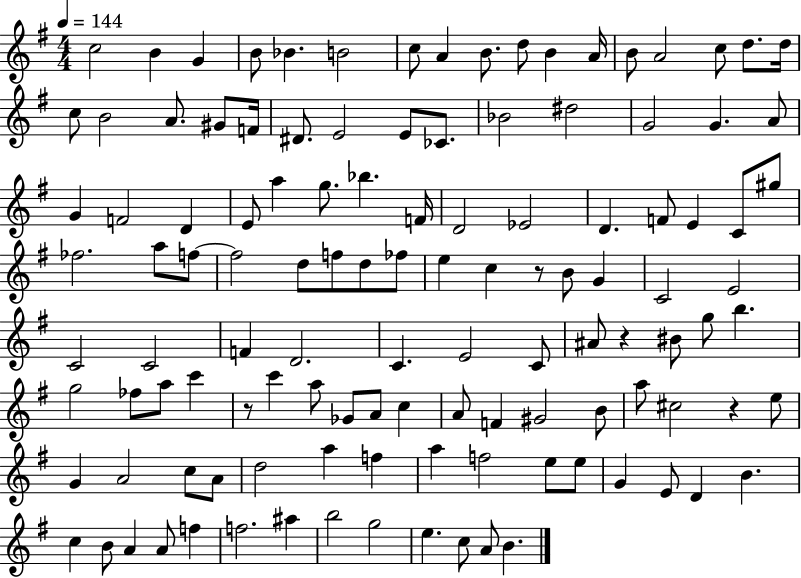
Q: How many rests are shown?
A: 4